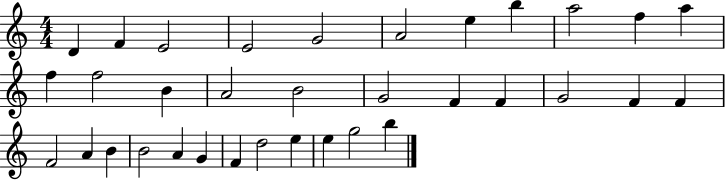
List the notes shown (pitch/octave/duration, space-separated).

D4/q F4/q E4/h E4/h G4/h A4/h E5/q B5/q A5/h F5/q A5/q F5/q F5/h B4/q A4/h B4/h G4/h F4/q F4/q G4/h F4/q F4/q F4/h A4/q B4/q B4/h A4/q G4/q F4/q D5/h E5/q E5/q G5/h B5/q